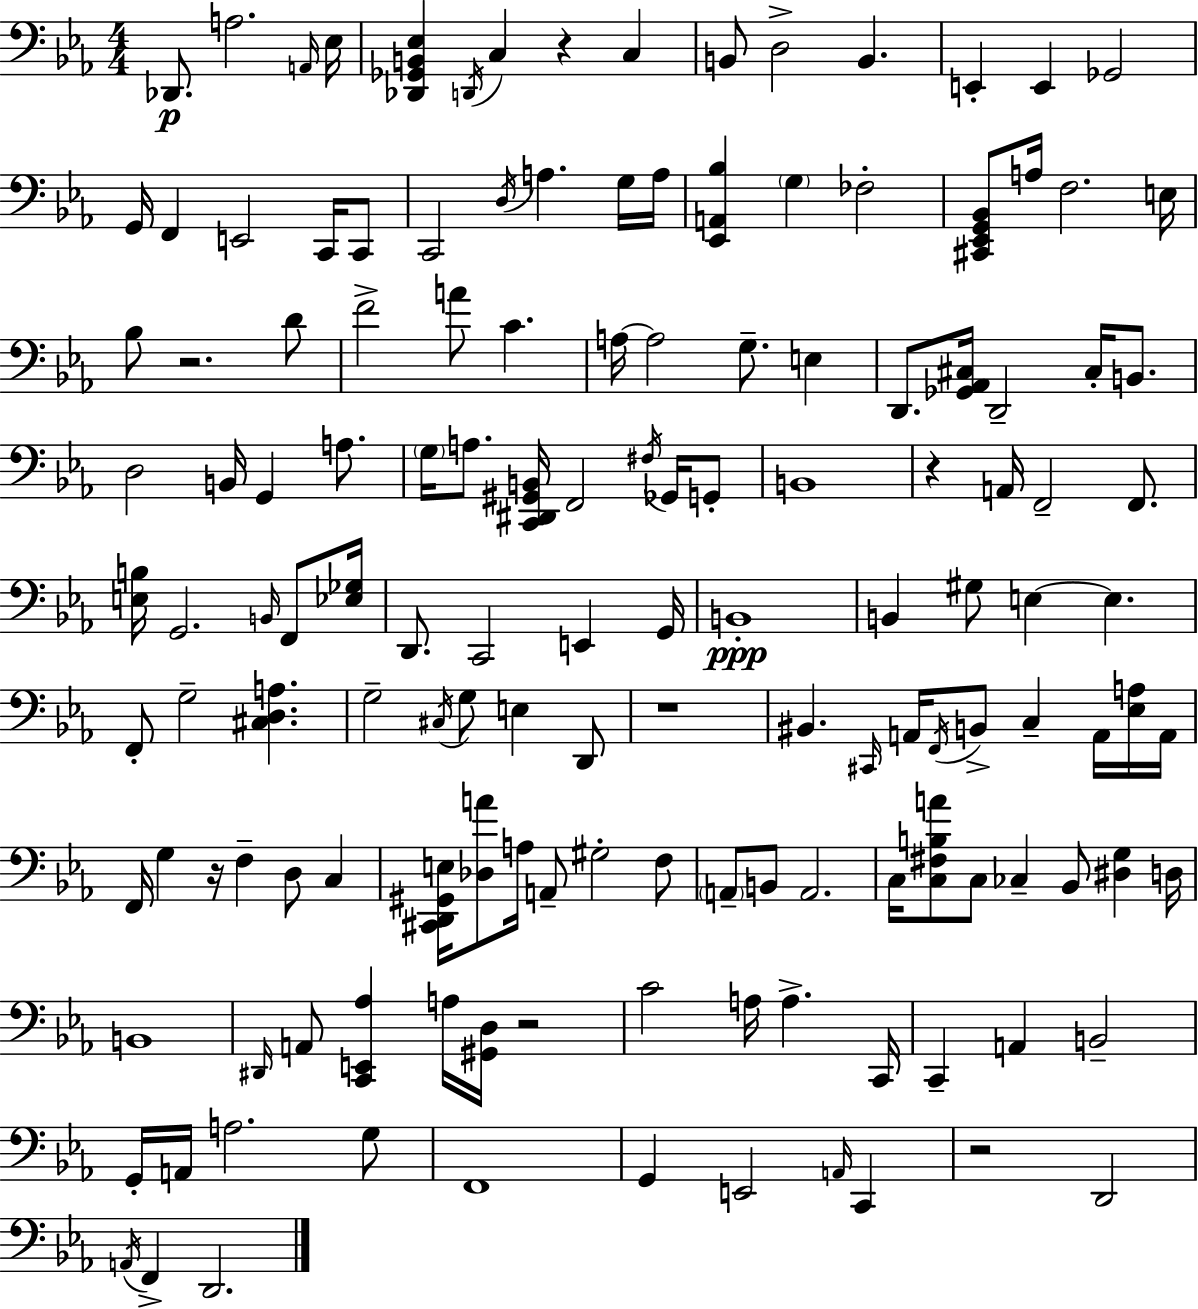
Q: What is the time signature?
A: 4/4